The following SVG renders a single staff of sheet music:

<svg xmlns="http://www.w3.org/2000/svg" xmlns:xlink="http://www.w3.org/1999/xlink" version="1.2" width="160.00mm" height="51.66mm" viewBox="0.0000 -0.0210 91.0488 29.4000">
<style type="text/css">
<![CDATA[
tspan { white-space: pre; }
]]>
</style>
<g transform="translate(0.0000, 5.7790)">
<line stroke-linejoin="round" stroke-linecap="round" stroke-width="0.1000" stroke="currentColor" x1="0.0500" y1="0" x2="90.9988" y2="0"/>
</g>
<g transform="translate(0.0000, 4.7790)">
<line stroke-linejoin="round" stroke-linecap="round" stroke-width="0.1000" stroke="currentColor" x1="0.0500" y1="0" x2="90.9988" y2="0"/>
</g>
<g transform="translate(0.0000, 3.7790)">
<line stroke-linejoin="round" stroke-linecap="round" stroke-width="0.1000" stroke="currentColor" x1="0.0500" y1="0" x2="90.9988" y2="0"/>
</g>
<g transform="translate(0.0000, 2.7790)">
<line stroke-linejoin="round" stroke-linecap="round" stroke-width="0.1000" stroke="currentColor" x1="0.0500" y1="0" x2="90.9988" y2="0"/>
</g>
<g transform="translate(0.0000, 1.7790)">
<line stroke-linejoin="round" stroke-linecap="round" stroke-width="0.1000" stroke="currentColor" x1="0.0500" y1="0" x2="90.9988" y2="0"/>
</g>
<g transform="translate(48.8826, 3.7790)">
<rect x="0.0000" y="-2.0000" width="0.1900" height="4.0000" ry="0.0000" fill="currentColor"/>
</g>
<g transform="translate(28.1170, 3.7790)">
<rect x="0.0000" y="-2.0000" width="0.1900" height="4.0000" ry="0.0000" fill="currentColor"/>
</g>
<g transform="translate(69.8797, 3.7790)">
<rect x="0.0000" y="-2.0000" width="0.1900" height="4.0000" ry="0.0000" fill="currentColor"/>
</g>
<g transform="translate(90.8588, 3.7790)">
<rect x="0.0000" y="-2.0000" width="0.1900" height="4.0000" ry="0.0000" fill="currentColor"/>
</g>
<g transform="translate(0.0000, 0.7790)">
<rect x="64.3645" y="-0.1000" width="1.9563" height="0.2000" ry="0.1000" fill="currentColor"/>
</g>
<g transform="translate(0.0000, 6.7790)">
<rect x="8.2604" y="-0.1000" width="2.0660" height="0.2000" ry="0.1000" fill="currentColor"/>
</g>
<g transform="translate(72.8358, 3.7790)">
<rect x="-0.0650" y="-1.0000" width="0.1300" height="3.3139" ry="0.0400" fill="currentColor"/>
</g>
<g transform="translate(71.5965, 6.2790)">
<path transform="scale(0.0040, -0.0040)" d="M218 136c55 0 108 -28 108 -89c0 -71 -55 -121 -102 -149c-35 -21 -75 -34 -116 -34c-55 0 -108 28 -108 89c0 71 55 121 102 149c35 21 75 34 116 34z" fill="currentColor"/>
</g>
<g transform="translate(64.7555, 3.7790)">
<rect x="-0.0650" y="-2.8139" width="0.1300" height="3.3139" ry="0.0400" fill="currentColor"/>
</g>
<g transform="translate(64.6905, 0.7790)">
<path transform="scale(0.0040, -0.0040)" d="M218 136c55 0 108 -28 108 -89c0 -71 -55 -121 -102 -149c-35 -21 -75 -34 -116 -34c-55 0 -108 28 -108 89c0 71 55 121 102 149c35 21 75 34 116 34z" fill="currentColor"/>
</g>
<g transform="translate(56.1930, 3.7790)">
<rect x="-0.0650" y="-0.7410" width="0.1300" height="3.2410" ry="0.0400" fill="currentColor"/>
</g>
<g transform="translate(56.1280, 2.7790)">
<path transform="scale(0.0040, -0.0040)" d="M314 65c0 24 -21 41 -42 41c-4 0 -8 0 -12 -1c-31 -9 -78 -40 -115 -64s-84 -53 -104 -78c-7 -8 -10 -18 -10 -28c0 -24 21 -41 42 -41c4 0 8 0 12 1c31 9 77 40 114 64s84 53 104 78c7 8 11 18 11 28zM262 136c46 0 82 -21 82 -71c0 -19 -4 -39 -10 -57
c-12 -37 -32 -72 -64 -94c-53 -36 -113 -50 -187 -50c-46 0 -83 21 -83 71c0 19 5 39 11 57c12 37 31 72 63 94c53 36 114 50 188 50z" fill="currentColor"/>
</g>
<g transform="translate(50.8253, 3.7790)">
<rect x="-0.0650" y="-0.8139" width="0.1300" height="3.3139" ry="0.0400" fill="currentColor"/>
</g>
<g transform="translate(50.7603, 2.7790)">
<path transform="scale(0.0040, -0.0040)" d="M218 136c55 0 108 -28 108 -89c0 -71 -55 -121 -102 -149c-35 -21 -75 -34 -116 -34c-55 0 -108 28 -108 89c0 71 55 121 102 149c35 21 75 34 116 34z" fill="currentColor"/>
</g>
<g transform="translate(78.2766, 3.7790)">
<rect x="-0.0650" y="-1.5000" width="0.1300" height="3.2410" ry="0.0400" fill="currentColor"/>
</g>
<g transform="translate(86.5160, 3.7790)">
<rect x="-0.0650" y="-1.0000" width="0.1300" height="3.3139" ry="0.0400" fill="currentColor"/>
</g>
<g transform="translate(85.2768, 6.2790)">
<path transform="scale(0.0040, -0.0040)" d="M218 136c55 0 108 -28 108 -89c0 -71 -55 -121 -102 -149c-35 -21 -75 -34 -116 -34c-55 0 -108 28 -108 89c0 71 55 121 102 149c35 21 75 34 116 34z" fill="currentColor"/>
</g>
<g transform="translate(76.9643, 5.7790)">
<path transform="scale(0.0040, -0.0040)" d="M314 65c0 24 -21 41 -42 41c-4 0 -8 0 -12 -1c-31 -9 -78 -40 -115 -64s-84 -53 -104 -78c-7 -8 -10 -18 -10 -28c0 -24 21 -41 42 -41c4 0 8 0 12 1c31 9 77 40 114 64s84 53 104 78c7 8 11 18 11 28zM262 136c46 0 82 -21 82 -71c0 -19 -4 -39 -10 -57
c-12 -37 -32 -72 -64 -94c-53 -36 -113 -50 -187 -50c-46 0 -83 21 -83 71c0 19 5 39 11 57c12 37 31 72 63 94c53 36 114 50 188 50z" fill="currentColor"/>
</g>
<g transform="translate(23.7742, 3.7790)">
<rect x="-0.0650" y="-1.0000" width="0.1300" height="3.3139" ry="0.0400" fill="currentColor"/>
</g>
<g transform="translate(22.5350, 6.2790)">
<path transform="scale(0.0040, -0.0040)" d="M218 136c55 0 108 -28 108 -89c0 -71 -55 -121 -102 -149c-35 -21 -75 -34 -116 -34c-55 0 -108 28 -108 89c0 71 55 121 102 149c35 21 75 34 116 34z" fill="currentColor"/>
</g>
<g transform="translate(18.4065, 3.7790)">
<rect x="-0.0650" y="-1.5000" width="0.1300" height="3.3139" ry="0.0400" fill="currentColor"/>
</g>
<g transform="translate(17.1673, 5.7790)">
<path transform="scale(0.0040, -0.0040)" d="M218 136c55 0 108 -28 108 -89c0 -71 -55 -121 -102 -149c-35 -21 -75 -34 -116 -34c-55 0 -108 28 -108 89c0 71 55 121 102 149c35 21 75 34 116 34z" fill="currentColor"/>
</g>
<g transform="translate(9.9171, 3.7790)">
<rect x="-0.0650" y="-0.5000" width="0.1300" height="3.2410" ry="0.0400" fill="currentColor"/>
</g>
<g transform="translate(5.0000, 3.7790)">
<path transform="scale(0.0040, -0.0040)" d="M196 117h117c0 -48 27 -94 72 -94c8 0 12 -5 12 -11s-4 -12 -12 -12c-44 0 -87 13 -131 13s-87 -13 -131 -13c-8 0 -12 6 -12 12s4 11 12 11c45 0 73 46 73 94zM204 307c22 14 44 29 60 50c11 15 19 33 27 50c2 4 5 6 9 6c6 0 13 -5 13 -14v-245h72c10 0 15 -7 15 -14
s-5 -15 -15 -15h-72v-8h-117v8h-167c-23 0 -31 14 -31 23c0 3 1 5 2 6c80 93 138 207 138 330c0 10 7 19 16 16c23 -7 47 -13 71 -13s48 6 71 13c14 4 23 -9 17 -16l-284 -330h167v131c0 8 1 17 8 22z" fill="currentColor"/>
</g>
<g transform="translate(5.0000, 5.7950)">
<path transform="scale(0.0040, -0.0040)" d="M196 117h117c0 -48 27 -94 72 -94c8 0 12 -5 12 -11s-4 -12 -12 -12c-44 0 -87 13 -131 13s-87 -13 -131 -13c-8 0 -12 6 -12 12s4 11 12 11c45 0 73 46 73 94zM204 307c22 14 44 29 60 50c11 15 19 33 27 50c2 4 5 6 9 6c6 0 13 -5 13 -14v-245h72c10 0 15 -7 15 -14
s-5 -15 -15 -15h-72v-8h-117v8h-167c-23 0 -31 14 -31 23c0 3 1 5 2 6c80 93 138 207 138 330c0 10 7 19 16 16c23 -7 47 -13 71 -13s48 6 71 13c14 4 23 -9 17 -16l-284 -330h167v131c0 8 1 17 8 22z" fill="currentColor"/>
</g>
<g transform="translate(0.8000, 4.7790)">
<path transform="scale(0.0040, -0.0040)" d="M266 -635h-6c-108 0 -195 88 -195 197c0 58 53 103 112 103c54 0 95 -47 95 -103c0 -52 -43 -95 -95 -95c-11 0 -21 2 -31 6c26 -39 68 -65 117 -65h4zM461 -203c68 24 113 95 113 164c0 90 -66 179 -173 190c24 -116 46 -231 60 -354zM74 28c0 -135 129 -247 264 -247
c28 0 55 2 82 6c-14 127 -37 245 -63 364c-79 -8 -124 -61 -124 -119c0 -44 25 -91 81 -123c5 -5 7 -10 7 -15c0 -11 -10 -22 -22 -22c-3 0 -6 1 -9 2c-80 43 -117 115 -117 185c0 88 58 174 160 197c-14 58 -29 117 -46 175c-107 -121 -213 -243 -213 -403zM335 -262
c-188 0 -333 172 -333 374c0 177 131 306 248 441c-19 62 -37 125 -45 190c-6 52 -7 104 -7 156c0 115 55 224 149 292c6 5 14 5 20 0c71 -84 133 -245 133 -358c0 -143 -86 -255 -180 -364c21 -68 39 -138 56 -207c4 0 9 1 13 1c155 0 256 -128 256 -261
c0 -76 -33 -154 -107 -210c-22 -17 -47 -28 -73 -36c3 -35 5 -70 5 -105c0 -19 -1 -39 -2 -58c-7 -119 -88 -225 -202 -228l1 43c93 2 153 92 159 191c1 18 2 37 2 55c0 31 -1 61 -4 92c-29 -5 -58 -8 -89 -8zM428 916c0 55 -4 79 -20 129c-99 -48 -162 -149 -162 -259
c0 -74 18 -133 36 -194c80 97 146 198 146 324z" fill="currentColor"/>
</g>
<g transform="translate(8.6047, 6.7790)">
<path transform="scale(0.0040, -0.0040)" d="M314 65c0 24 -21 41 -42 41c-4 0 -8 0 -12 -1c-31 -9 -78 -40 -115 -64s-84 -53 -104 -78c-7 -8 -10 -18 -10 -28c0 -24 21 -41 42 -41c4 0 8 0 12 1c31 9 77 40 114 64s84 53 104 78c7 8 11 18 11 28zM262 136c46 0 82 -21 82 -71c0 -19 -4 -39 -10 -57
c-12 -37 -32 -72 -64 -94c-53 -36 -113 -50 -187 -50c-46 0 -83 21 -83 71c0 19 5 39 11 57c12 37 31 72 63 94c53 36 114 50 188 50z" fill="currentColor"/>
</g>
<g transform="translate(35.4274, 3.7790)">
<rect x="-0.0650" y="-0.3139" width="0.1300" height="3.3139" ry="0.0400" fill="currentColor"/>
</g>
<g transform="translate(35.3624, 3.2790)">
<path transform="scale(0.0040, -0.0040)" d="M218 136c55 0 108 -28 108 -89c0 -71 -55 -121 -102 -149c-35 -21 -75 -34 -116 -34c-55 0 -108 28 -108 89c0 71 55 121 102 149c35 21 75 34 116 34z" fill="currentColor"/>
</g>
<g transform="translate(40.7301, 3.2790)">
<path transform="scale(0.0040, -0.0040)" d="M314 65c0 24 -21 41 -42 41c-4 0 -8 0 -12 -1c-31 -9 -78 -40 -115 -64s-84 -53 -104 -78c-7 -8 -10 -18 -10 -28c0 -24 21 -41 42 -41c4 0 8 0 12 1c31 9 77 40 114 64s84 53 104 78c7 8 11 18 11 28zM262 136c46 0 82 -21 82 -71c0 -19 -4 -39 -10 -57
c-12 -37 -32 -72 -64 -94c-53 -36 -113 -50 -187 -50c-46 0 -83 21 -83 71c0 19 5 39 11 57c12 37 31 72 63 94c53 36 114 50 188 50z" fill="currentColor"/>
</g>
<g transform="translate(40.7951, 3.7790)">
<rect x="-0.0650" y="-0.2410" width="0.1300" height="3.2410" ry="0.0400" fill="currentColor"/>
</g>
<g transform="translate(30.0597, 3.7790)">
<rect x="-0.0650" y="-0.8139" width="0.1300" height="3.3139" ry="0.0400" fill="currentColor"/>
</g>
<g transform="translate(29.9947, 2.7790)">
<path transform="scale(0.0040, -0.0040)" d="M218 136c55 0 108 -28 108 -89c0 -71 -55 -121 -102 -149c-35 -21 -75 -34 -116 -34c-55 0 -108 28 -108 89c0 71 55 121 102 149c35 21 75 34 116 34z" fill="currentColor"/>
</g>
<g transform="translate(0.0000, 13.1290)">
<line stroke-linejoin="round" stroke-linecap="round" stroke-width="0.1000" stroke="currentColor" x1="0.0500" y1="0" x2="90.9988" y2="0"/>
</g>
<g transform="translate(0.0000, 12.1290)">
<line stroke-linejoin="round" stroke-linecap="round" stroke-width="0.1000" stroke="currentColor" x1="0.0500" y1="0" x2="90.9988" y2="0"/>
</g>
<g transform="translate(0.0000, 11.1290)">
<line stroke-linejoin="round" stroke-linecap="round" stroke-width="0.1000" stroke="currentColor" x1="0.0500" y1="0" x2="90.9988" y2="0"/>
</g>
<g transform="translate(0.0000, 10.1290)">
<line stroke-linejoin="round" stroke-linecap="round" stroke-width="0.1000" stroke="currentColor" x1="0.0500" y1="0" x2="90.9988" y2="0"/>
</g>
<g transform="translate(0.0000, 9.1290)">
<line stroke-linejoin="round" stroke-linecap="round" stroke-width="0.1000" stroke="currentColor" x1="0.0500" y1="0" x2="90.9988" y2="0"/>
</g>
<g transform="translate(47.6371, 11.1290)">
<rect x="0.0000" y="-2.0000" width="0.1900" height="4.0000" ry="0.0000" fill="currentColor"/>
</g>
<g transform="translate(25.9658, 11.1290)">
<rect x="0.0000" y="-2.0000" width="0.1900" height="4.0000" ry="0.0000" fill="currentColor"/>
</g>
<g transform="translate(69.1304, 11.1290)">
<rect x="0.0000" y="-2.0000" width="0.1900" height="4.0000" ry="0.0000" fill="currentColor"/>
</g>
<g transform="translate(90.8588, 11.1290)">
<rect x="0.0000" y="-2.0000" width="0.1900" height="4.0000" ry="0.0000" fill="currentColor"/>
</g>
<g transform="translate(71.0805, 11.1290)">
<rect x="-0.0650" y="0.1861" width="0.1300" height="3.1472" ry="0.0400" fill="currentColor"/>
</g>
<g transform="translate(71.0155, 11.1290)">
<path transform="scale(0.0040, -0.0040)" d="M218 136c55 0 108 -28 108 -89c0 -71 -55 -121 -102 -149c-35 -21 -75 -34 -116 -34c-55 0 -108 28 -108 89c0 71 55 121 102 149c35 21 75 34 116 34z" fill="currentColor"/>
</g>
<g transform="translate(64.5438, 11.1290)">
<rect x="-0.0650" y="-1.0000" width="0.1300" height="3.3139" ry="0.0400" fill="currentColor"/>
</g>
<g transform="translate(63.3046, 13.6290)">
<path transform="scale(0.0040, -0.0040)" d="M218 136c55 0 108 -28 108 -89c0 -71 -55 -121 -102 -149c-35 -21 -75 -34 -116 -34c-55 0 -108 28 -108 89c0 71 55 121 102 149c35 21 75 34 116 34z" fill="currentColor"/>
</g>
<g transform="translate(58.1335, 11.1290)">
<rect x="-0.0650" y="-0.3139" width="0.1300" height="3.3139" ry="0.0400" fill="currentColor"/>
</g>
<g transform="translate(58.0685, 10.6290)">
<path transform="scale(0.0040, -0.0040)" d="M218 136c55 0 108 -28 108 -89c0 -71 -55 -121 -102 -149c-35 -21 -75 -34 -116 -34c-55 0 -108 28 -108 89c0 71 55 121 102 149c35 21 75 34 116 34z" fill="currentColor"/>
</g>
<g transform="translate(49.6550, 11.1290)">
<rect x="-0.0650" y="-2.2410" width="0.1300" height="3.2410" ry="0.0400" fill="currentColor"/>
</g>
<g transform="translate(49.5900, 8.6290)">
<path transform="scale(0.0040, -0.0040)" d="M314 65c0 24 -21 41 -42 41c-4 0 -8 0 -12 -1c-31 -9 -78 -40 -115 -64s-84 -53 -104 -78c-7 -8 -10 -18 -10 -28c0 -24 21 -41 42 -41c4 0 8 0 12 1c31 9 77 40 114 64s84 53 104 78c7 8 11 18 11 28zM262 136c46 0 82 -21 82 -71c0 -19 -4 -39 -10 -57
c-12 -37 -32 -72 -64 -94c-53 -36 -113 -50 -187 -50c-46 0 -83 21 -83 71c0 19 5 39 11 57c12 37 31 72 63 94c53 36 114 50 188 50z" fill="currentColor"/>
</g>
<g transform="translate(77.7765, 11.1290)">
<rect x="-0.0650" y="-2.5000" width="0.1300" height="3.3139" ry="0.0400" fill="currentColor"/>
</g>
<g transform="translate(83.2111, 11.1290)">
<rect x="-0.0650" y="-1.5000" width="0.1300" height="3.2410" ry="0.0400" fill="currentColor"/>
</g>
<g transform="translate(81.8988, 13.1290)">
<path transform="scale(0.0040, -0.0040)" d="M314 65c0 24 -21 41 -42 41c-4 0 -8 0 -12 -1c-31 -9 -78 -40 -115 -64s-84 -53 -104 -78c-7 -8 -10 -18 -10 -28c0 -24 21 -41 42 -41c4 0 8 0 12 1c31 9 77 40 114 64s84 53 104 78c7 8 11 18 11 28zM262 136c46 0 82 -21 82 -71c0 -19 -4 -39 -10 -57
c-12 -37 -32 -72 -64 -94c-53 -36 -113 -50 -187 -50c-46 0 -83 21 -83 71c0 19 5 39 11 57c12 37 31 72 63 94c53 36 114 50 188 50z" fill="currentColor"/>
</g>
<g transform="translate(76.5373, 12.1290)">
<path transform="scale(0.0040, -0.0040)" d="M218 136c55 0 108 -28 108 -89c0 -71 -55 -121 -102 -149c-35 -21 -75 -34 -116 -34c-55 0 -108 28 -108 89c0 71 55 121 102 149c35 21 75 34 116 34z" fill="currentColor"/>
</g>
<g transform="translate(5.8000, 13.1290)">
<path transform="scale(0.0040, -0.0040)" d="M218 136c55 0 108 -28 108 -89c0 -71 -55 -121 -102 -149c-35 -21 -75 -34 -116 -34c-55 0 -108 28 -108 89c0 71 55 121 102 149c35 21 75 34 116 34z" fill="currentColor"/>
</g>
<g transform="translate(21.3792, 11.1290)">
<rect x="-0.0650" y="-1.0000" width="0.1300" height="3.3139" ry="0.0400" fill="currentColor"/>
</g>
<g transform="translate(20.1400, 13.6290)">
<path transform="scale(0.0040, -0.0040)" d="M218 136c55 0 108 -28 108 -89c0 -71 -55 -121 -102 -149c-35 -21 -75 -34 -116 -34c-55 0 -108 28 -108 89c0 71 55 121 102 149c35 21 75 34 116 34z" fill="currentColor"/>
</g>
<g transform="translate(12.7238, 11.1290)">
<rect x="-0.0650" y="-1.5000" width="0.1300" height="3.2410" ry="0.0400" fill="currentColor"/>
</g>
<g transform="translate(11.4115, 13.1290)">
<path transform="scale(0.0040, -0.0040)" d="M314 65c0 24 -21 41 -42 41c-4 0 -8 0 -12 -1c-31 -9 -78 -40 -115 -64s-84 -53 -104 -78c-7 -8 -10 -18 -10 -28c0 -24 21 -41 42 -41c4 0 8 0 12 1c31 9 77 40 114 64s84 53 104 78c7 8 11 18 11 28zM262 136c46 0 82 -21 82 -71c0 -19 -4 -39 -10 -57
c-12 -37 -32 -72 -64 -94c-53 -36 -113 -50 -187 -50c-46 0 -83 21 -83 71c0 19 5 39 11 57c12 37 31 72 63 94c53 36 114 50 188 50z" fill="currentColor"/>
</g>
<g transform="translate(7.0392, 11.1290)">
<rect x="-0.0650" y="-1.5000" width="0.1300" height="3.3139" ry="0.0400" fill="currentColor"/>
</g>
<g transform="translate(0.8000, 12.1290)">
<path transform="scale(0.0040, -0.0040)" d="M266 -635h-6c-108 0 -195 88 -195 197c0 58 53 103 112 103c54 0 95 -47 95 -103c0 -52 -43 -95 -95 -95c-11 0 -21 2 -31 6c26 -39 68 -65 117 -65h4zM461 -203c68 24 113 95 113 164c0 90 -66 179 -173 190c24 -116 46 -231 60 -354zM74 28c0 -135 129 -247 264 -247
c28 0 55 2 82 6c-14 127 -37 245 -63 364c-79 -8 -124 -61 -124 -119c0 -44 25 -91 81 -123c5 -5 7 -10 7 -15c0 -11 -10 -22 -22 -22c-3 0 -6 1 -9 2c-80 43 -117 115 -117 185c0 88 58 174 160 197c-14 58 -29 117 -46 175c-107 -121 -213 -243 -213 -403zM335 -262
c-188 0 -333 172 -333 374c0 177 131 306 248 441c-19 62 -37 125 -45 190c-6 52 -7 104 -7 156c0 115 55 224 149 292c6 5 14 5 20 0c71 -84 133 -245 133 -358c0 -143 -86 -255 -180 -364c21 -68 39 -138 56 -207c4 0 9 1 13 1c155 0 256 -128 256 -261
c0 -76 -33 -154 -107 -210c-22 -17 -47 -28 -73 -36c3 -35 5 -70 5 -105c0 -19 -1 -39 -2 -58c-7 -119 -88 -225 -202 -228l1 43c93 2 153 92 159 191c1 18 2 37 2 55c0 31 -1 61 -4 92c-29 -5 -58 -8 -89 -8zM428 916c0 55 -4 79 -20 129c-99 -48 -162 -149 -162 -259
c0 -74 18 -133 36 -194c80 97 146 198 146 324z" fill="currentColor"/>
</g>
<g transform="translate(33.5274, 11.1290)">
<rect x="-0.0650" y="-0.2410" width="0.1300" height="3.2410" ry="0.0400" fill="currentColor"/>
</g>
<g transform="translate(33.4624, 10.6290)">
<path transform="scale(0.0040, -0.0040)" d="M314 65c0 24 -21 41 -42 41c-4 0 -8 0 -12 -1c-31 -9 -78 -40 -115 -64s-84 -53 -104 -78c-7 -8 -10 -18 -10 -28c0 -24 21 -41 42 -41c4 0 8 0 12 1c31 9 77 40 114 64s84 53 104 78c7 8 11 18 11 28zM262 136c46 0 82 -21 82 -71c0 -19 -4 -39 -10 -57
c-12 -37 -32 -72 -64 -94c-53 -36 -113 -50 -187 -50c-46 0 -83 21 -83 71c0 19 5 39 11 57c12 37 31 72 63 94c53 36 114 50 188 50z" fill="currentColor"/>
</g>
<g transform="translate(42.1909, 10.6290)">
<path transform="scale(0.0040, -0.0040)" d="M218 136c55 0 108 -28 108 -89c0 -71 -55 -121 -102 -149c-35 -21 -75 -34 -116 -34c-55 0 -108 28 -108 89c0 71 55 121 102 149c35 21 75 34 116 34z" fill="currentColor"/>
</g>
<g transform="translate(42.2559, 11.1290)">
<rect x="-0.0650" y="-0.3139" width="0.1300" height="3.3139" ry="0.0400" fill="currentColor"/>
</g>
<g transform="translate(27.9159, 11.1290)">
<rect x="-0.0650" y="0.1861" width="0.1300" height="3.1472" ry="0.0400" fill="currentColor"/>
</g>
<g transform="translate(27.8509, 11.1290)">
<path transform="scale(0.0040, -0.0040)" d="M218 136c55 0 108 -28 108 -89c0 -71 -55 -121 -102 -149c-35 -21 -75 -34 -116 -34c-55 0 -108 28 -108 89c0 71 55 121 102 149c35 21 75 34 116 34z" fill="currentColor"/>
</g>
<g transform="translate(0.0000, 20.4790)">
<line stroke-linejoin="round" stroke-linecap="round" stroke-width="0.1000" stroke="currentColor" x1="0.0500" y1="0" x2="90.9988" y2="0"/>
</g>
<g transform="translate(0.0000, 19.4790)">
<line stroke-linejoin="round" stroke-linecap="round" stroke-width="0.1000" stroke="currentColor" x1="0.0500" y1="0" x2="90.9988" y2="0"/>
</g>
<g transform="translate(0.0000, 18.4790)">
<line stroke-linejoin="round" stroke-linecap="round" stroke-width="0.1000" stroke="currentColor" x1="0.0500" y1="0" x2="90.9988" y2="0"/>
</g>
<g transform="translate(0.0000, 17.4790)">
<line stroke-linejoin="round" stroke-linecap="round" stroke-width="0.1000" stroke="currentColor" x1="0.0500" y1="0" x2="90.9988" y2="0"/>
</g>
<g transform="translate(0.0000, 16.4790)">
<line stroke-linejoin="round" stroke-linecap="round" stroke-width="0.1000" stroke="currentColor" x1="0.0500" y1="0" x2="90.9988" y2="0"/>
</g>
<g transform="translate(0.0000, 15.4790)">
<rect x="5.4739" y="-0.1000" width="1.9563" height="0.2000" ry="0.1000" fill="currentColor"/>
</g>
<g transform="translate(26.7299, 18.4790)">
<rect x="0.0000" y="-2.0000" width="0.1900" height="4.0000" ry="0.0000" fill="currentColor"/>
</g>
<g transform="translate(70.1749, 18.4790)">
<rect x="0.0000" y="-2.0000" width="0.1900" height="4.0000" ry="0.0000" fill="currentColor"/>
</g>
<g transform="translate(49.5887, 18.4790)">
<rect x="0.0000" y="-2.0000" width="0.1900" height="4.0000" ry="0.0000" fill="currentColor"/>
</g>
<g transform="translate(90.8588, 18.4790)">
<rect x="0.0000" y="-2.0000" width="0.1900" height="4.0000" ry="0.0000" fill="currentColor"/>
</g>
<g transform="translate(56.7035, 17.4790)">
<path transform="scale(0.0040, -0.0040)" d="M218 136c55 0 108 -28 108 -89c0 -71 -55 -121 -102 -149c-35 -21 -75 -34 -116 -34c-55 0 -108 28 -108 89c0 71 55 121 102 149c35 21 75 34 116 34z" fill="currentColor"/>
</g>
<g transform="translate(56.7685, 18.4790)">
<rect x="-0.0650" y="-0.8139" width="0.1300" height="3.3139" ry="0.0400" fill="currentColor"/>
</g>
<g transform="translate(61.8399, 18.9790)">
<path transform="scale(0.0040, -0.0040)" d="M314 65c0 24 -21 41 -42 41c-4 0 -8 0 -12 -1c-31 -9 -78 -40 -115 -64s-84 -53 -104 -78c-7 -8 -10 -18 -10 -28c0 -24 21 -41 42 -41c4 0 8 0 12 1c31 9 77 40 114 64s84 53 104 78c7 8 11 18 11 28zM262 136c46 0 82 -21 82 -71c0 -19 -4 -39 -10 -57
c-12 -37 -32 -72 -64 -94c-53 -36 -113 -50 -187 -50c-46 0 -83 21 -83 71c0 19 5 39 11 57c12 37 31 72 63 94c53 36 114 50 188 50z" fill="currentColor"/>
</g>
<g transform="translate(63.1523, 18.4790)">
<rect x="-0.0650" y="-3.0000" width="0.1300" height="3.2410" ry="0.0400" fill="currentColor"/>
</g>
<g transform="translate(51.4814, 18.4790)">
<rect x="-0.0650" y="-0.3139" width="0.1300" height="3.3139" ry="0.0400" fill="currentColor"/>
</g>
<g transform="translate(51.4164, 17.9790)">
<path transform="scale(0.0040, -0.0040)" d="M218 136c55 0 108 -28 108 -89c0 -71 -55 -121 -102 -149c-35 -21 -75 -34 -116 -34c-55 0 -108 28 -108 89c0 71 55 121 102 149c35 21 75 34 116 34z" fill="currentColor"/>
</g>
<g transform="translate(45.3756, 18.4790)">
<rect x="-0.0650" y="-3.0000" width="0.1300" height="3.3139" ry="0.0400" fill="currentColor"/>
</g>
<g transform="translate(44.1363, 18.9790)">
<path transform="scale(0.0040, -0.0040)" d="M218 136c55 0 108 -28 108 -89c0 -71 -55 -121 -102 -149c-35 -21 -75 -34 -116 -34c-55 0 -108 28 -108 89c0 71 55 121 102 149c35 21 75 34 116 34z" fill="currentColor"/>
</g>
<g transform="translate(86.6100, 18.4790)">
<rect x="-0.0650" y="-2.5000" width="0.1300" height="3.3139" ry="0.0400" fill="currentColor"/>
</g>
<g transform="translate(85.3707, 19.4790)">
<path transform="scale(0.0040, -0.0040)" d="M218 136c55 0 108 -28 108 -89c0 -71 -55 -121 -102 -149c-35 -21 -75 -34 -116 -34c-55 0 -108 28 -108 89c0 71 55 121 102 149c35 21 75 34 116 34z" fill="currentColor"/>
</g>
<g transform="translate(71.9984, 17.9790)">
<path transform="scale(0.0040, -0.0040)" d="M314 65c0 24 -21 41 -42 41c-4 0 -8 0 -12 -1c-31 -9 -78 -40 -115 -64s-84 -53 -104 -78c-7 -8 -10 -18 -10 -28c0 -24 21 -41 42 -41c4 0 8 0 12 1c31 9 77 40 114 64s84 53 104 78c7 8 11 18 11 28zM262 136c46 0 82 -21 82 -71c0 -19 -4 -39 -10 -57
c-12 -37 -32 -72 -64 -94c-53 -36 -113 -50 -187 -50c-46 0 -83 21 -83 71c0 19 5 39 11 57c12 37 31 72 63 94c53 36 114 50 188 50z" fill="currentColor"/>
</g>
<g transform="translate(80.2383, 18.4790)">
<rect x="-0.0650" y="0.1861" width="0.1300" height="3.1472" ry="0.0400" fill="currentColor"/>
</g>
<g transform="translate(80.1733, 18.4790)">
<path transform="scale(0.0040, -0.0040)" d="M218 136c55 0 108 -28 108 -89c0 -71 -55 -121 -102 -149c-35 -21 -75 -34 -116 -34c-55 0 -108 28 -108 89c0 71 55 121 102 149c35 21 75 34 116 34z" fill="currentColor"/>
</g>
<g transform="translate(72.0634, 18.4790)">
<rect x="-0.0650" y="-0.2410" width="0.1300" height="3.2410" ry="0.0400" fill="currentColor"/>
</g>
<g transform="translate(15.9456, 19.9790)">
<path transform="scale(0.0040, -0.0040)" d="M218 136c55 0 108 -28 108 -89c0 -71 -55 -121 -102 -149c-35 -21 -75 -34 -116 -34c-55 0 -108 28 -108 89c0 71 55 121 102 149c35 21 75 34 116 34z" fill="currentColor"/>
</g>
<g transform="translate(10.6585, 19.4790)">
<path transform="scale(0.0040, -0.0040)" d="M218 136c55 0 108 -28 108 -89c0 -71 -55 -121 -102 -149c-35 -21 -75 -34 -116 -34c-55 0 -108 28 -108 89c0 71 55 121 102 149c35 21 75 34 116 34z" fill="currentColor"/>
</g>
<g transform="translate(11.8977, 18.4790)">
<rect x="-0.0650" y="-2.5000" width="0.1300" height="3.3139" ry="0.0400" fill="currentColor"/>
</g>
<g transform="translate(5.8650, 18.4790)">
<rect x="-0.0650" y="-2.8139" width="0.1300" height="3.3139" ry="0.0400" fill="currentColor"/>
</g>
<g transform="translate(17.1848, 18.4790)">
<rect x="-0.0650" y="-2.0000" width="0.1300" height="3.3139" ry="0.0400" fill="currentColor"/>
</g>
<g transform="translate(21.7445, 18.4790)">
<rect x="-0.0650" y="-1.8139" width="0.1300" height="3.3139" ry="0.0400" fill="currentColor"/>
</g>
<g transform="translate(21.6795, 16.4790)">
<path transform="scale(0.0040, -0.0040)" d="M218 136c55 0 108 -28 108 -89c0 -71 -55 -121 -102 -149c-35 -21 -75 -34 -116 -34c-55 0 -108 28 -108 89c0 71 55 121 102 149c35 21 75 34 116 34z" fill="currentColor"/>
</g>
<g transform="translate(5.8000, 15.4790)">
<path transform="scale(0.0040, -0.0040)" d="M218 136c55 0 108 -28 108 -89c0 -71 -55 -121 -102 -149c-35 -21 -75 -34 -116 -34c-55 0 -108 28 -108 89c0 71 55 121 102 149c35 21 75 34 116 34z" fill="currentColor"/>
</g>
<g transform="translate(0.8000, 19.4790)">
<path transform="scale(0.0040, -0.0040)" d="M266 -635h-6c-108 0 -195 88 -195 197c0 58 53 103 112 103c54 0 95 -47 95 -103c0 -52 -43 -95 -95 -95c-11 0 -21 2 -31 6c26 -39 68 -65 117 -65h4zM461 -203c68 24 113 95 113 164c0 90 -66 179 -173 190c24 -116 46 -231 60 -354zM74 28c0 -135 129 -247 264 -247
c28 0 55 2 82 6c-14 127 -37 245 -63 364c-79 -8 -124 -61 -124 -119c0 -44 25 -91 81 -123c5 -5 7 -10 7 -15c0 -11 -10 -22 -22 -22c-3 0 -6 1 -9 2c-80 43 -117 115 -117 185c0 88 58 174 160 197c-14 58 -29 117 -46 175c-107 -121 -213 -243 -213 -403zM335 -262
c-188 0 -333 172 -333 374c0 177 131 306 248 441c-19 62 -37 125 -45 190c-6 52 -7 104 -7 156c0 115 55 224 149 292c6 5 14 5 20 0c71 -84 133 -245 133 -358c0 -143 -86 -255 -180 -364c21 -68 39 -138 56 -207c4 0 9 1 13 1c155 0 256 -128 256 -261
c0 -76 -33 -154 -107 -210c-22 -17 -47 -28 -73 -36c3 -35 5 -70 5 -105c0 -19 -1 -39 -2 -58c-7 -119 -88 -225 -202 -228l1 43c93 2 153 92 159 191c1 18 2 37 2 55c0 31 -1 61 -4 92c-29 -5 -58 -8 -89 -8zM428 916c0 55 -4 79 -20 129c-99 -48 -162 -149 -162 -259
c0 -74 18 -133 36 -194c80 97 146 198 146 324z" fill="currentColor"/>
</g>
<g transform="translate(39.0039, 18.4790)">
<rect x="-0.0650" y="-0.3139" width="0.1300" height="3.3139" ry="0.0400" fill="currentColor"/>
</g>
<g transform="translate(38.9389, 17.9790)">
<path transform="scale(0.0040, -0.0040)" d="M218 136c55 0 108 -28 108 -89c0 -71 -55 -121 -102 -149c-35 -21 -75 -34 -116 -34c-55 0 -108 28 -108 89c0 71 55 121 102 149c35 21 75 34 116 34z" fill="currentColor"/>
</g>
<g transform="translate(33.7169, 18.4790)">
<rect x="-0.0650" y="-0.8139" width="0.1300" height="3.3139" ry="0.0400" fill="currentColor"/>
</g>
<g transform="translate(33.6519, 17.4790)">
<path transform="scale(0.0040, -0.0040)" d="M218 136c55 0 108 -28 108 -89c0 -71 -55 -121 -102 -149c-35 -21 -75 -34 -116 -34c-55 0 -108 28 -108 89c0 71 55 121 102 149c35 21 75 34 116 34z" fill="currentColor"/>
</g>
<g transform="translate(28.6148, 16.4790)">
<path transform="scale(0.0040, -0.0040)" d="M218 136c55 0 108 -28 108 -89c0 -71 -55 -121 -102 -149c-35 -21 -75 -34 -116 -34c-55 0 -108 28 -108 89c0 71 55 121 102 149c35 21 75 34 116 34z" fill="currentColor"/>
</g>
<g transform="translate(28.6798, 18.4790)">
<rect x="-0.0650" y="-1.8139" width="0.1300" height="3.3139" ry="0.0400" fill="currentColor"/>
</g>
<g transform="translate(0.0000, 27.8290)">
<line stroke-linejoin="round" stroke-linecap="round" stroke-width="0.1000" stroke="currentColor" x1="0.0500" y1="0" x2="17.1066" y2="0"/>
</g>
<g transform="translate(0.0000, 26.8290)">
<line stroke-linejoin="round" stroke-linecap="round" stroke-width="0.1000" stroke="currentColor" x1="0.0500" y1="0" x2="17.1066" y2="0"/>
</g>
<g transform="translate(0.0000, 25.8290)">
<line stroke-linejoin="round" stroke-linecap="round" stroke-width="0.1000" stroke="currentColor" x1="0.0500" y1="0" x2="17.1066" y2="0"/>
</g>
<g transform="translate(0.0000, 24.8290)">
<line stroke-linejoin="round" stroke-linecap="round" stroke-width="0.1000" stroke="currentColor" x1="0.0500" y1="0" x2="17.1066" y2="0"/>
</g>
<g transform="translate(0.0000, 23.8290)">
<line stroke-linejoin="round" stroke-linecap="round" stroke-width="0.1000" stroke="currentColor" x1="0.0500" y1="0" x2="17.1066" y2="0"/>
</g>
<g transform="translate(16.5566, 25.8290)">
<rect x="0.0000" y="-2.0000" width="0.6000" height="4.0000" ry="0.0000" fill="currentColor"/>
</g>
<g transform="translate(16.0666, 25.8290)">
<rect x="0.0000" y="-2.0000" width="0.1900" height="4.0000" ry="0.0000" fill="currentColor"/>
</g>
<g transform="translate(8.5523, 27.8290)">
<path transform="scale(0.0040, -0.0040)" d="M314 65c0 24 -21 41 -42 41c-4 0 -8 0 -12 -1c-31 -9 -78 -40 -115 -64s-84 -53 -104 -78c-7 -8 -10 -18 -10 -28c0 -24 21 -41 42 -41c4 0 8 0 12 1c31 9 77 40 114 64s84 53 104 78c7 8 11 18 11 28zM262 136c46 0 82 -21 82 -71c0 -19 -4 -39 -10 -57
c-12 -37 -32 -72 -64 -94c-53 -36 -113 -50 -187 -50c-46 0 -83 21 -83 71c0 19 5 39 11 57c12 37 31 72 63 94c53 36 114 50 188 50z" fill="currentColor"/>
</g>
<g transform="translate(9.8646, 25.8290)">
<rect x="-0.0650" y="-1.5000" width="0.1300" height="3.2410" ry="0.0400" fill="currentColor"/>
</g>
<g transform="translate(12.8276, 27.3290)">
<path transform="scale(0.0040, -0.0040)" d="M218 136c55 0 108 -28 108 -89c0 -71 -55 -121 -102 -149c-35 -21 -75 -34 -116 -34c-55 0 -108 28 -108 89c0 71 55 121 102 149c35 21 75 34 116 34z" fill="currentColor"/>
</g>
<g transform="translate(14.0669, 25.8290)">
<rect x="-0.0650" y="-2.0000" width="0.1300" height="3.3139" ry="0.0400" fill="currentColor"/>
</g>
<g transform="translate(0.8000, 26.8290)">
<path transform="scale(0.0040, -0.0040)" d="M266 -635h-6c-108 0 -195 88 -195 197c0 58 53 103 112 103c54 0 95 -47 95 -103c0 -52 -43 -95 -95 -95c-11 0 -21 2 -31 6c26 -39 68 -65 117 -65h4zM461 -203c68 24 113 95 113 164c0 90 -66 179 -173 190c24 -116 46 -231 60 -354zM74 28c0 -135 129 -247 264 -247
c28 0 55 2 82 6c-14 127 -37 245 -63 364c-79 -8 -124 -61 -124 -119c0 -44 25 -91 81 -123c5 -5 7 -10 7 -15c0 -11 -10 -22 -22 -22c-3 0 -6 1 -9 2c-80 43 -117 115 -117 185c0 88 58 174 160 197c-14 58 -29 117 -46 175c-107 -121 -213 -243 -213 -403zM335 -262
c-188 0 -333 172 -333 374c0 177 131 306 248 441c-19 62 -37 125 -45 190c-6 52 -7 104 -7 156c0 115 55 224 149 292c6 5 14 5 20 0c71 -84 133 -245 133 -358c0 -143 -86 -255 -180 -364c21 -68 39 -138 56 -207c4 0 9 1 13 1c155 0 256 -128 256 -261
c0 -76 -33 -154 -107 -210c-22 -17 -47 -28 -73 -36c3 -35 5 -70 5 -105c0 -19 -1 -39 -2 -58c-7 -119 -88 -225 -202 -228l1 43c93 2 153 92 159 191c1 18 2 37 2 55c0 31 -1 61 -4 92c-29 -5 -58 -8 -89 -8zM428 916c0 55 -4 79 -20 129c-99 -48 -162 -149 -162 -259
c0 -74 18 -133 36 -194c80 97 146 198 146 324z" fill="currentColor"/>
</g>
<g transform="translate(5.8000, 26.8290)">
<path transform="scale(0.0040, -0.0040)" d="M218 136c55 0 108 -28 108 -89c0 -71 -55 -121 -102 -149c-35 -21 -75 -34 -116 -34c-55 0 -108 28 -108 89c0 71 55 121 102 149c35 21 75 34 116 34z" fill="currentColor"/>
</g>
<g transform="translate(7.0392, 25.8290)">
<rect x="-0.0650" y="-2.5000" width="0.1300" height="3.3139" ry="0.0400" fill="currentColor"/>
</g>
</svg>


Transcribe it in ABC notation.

X:1
T:
M:4/4
L:1/8
K:C
C4 E2 D2 | d2 c2 c4 | d2 d4 a2 | D2 E4 D2 |
E2 E4 D2 | B2 c4 c2 | g4 c2 D2 | B2 G2 E4 |
a2 G2 F2 f2 | f2 d2 c2 A2 | c2 d2 A4 | c4 B2 G2 |
G2 E4 F2 |]